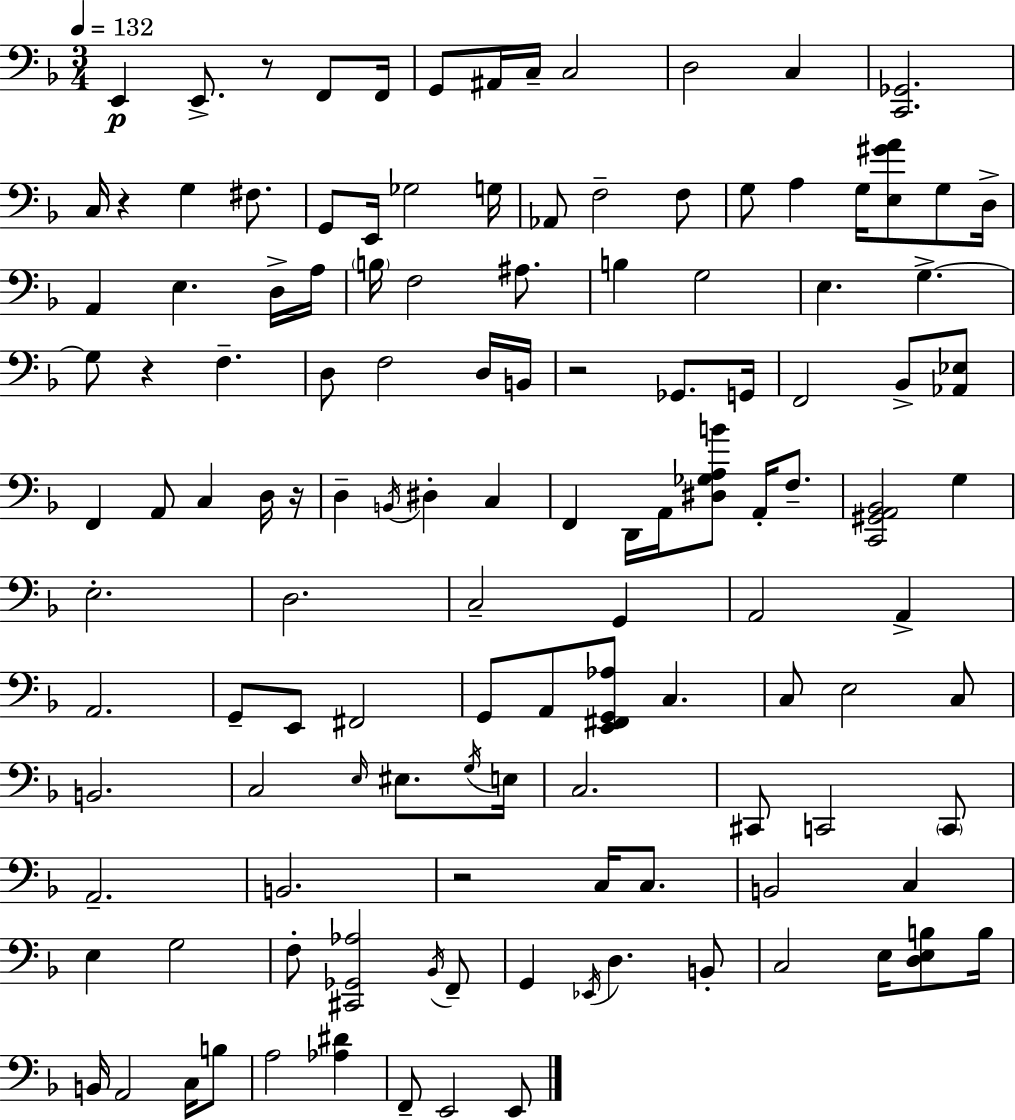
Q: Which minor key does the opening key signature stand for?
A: D minor